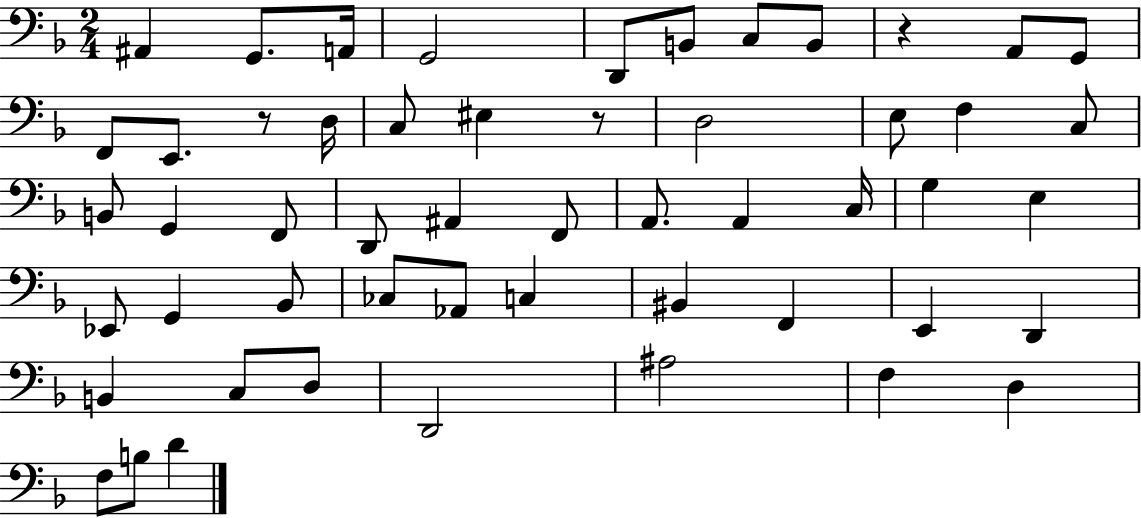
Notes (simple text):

A#2/q G2/e. A2/s G2/h D2/e B2/e C3/e B2/e R/q A2/e G2/e F2/e E2/e. R/e D3/s C3/e E#3/q R/e D3/h E3/e F3/q C3/e B2/e G2/q F2/e D2/e A#2/q F2/e A2/e. A2/q C3/s G3/q E3/q Eb2/e G2/q Bb2/e Cb3/e Ab2/e C3/q B#2/q F2/q E2/q D2/q B2/q C3/e D3/e D2/h A#3/h F3/q D3/q F3/e B3/e D4/q